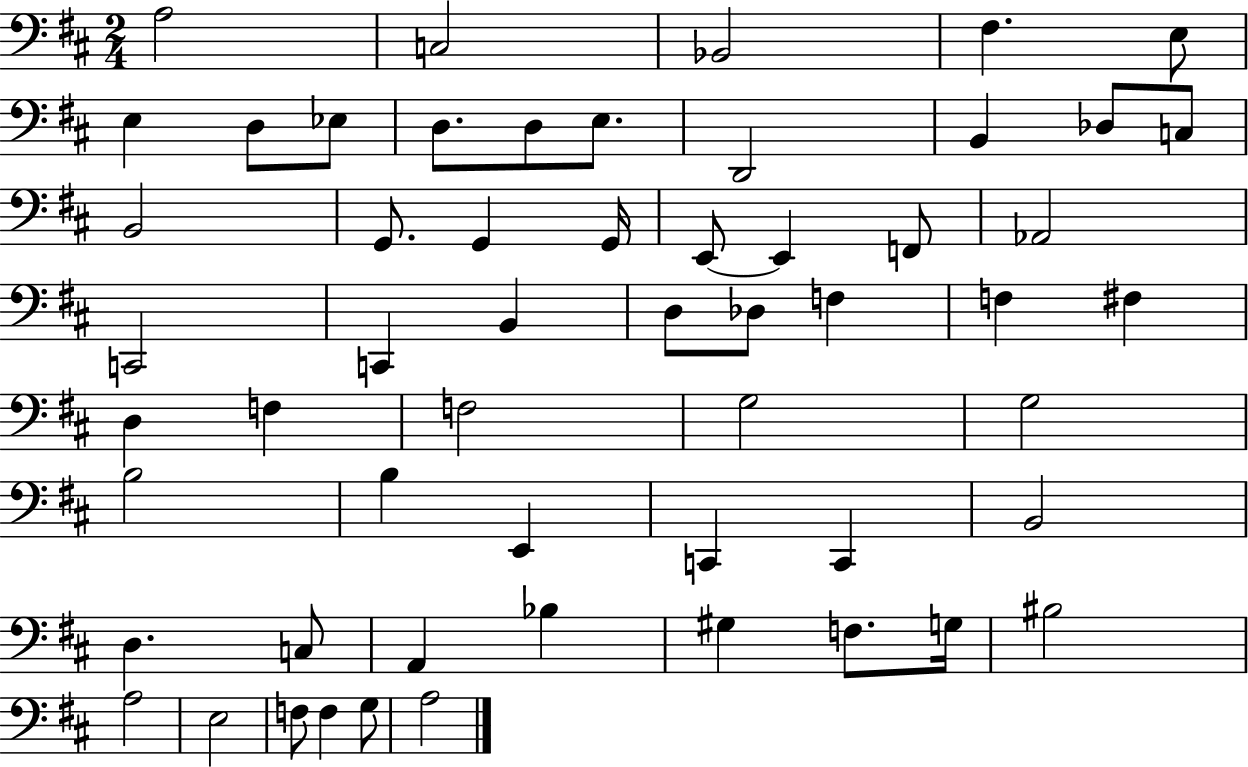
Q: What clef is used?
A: bass